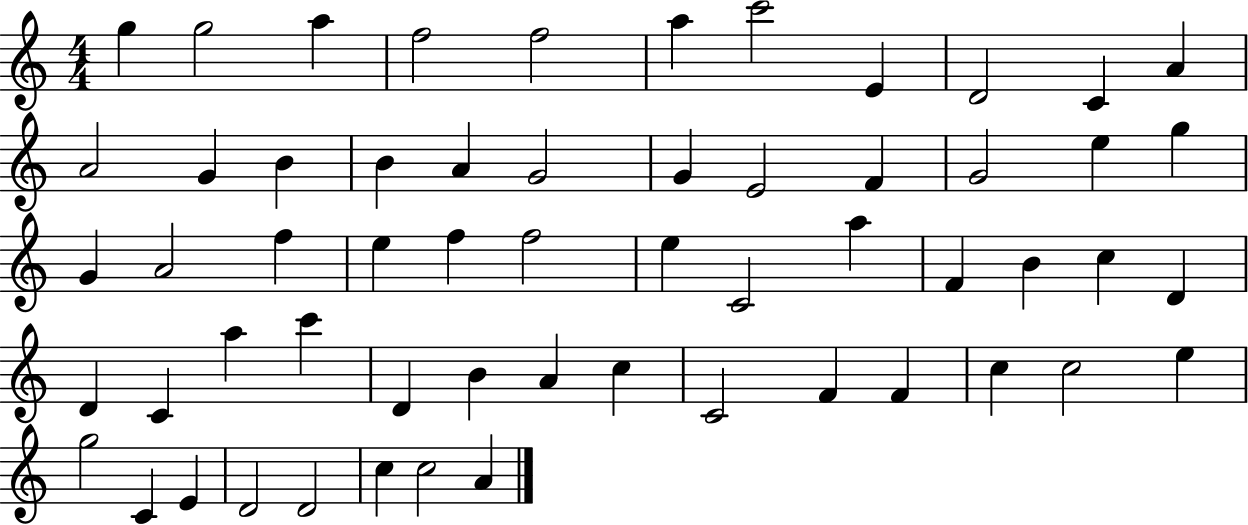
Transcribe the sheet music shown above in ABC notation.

X:1
T:
M:4/4
L:1/8
K:C
g2 g4 a2 | f4 f4 | a2 c'4 E2 | D4 C2 A2 |
A4 G2 B2 | B2 A2 G4 | G2 E4 F2 | G4 e2 g2 |
G2 A4 f2 | e2 f2 f4 | e2 C4 a2 | F2 B2 c2 D2 |
D2 C2 a2 c'2 | D2 B2 A2 c2 | C4 F2 F2 | c2 c4 e2 |
g4 C2 E2 | D4 D4 | c2 c4 A2 |]